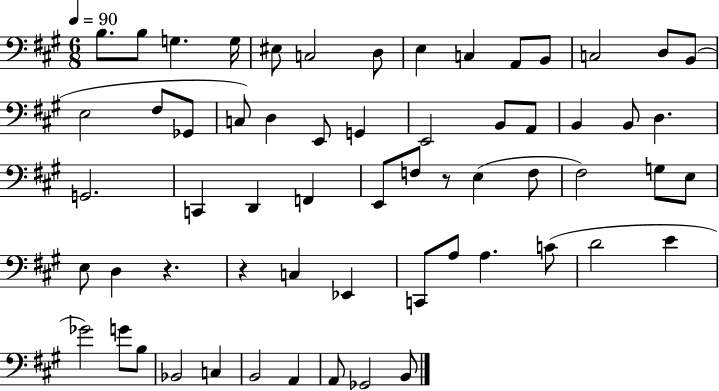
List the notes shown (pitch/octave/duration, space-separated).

B3/e. B3/e G3/q. G3/s E#3/e C3/h D3/e E3/q C3/q A2/e B2/e C3/h D3/e B2/e E3/h F#3/e Gb2/e C3/e D3/q E2/e G2/q E2/h B2/e A2/e B2/q B2/e D3/q. G2/h. C2/q D2/q F2/q E2/e F3/e R/e E3/q F3/e F#3/h G3/e E3/e E3/e D3/q R/q. R/q C3/q Eb2/q C2/e A3/e A3/q. C4/e D4/h E4/q Gb4/h G4/e B3/e Bb2/h C3/q B2/h A2/q A2/e Gb2/h B2/e